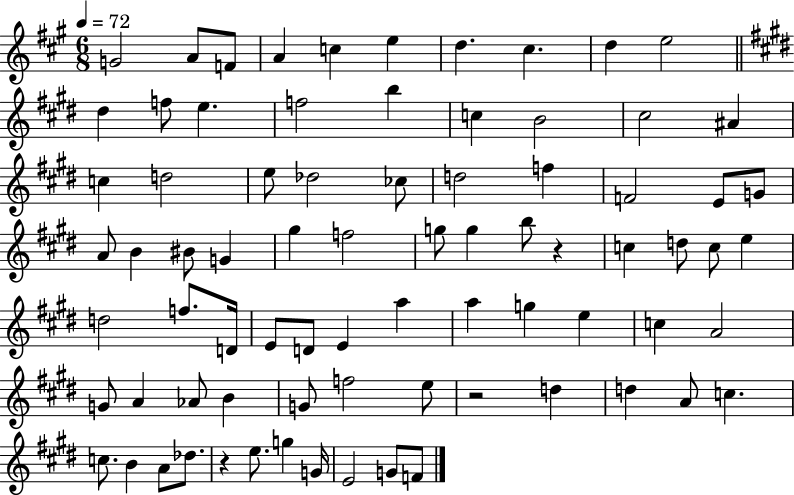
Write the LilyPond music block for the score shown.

{
  \clef treble
  \numericTimeSignature
  \time 6/8
  \key a \major
  \tempo 4 = 72
  g'2 a'8 f'8 | a'4 c''4 e''4 | d''4. cis''4. | d''4 e''2 | \break \bar "||" \break \key e \major dis''4 f''8 e''4. | f''2 b''4 | c''4 b'2 | cis''2 ais'4 | \break c''4 d''2 | e''8 des''2 ces''8 | d''2 f''4 | f'2 e'8 g'8 | \break a'8 b'4 bis'8 g'4 | gis''4 f''2 | g''8 g''4 b''8 r4 | c''4 d''8 c''8 e''4 | \break d''2 f''8. d'16 | e'8 d'8 e'4 a''4 | a''4 g''4 e''4 | c''4 a'2 | \break g'8 a'4 aes'8 b'4 | g'8 f''2 e''8 | r2 d''4 | d''4 a'8 c''4. | \break c''8. b'4 a'8 des''8. | r4 e''8. g''4 g'16 | e'2 g'8 f'8 | \bar "|."
}